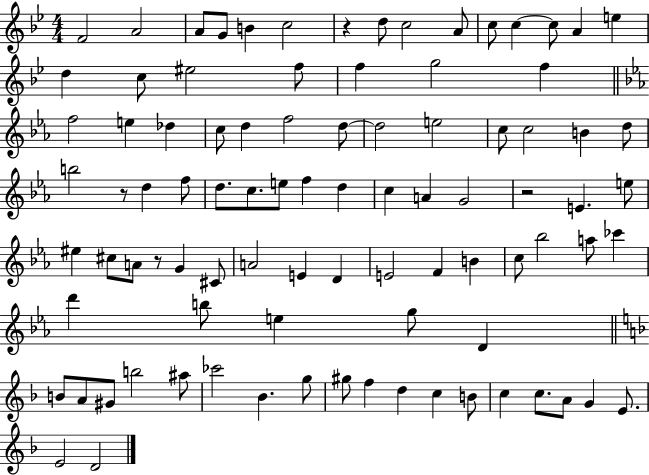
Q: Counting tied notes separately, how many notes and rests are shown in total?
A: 91